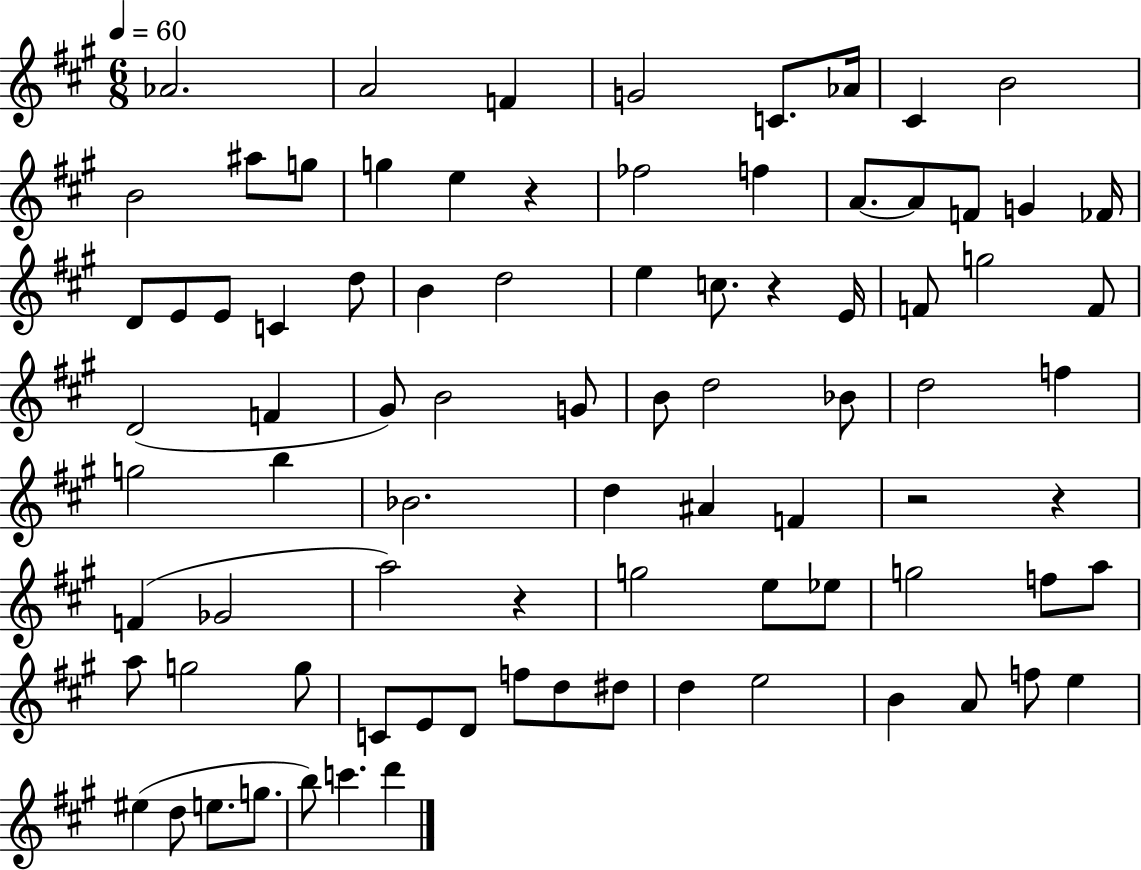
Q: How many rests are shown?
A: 5